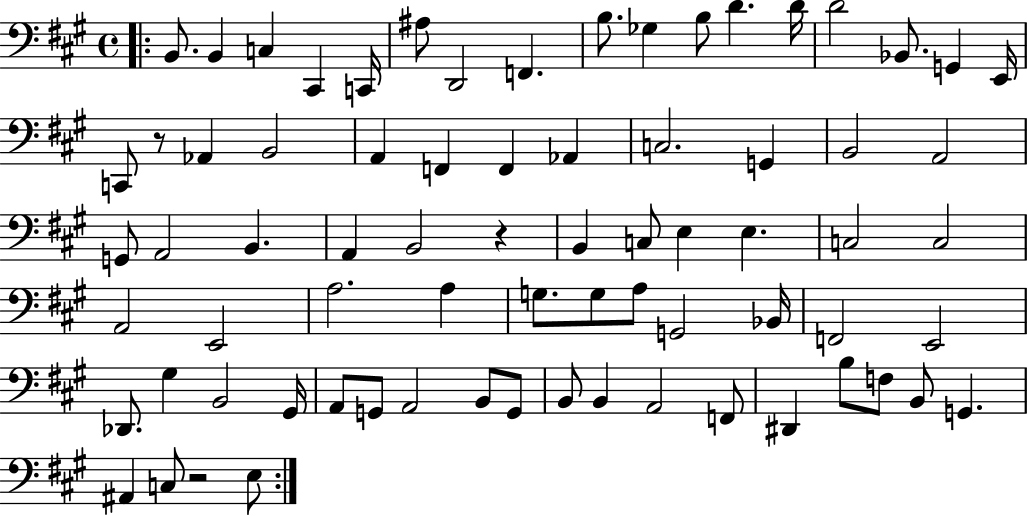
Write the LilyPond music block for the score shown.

{
  \clef bass
  \time 4/4
  \defaultTimeSignature
  \key a \major
  \repeat volta 2 { \bar ".|:" b,8. b,4 c4 cis,4 c,16 | ais8 d,2 f,4. | b8. ges4 b8 d'4. d'16 | d'2 bes,8. g,4 e,16 | \break c,8 r8 aes,4 b,2 | a,4 f,4 f,4 aes,4 | c2. g,4 | b,2 a,2 | \break g,8 a,2 b,4. | a,4 b,2 r4 | b,4 c8 e4 e4. | c2 c2 | \break a,2 e,2 | a2. a4 | g8. g8 a8 g,2 bes,16 | f,2 e,2 | \break des,8. gis4 b,2 gis,16 | a,8 g,8 a,2 b,8 g,8 | b,8 b,4 a,2 f,8 | dis,4 b8 f8 b,8 g,4. | \break ais,4 c8 r2 e8 | }
}